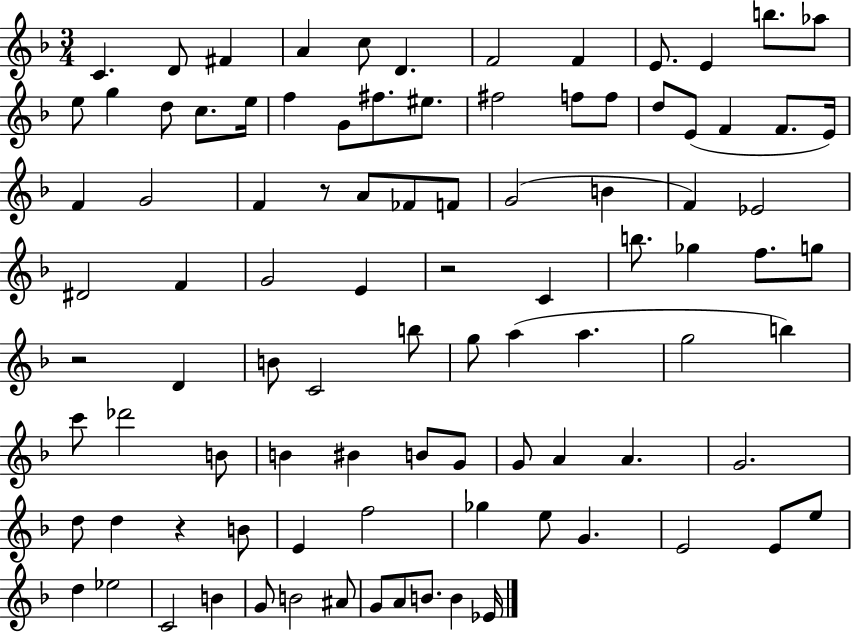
{
  \clef treble
  \numericTimeSignature
  \time 3/4
  \key f \major
  c'4. d'8 fis'4 | a'4 c''8 d'4. | f'2 f'4 | e'8. e'4 b''8. aes''8 | \break e''8 g''4 d''8 c''8. e''16 | f''4 g'8 fis''8. eis''8. | fis''2 f''8 f''8 | d''8 e'8( f'4 f'8. e'16) | \break f'4 g'2 | f'4 r8 a'8 fes'8 f'8 | g'2( b'4 | f'4) ees'2 | \break dis'2 f'4 | g'2 e'4 | r2 c'4 | b''8. ges''4 f''8. g''8 | \break r2 d'4 | b'8 c'2 b''8 | g''8 a''4( a''4. | g''2 b''4) | \break c'''8 des'''2 b'8 | b'4 bis'4 b'8 g'8 | g'8 a'4 a'4. | g'2. | \break d''8 d''4 r4 b'8 | e'4 f''2 | ges''4 e''8 g'4. | e'2 e'8 e''8 | \break d''4 ees''2 | c'2 b'4 | g'8 b'2 ais'8 | g'8 a'8 b'8. b'4 ees'16 | \break \bar "|."
}